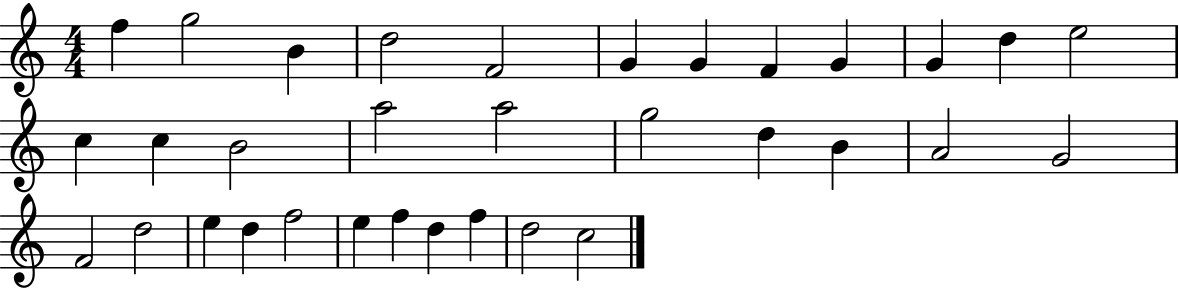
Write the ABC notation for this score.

X:1
T:
M:4/4
L:1/8
K:C
f2 g4 B2 | d4 F4 | G2 G2 F2 G2 | G2 d2 e4 |
c2 c2 B4 | a4 a4 | g4 d2 B2 | A4 G4 |
F4 d4 | e2 d2 f4 | e2 f2 d2 f2 | d4 c4 |]